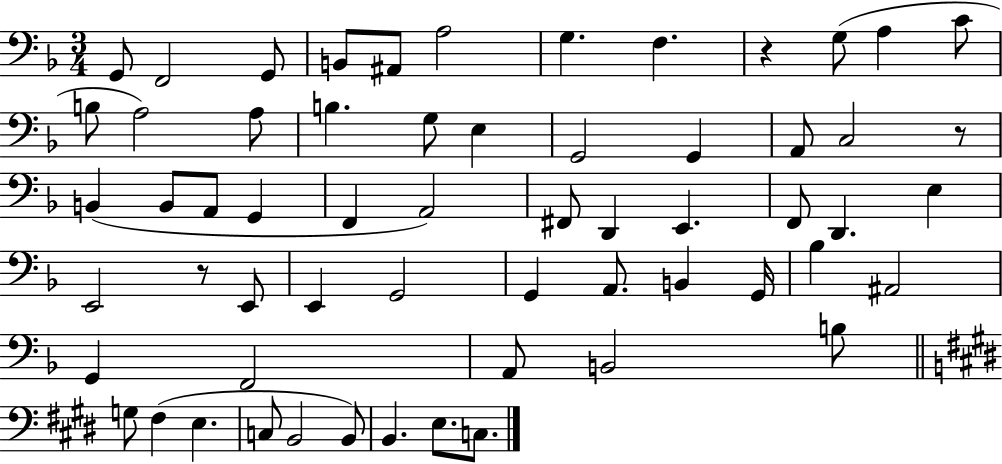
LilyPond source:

{
  \clef bass
  \numericTimeSignature
  \time 3/4
  \key f \major
  g,8 f,2 g,8 | b,8 ais,8 a2 | g4. f4. | r4 g8( a4 c'8 | \break b8 a2) a8 | b4. g8 e4 | g,2 g,4 | a,8 c2 r8 | \break b,4( b,8 a,8 g,4 | f,4 a,2) | fis,8 d,4 e,4. | f,8 d,4. e4 | \break e,2 r8 e,8 | e,4 g,2 | g,4 a,8. b,4 g,16 | bes4 ais,2 | \break g,4 f,2 | a,8 b,2 b8 | \bar "||" \break \key e \major g8 fis4( e4. | c8 b,2 b,8) | b,4. e8. c8. | \bar "|."
}